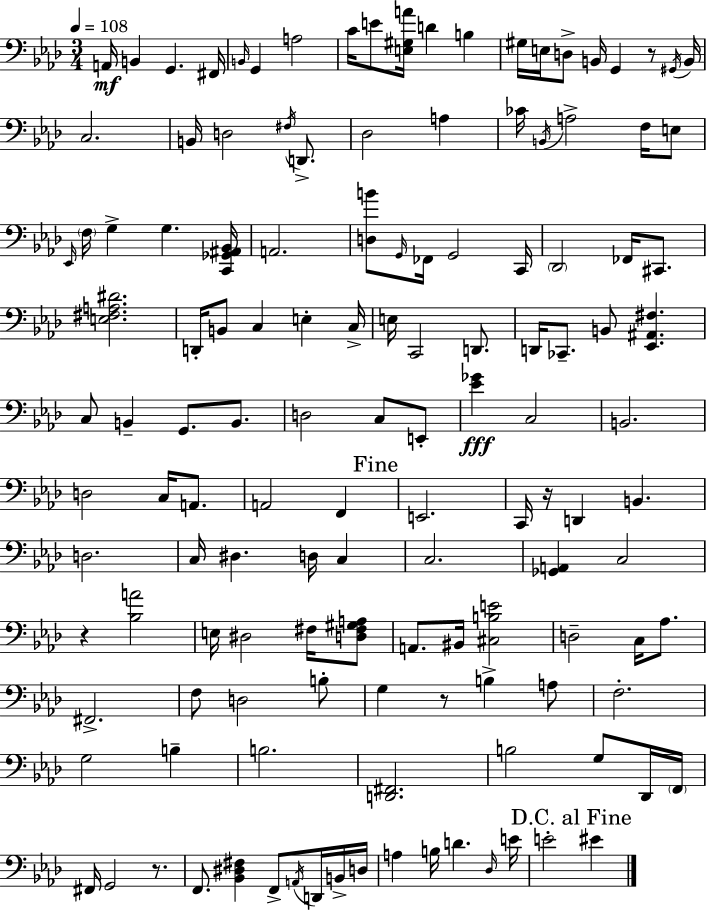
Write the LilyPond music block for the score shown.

{
  \clef bass
  \numericTimeSignature
  \time 3/4
  \key f \minor
  \tempo 4 = 108
  a,16\mf b,4 g,4. fis,16 | \grace { b,16 } g,4 a2 | c'16 e'8 <e gis a'>16 d'4 b4 | gis16 e16 d8-> b,16 g,4 r8 \acciaccatura { gis,16 } b,16 | \break c2. | b,16 d2 \acciaccatura { fis16 } d,8.-> | des2 a4 | ces'16 \acciaccatura { b,16 } a2-> f16 e8 | \break \grace { ees,16 } \parenthesize f16 g4-> g4. <c, ges, ais, bes,>16 | a,2. | <d b'>8 \grace { g,16 } fes,16 g,2 c,16 | \parenthesize des,2 fes,16 cis,8. | \break <e fis a dis'>2. | d,16-. b,8 c4 e4-. c16-> | e16 c,2 d,8. | d,16 ces,8.-- b,8 <ees, ais, fis>4. | \break c8 b,4-- g,8. b,8. | d2 c8 e,8-. | <ees' ges'>4\fff c2 | b,2. | \break d2 c16 a,8. | a,2 f,4 | \once \override Score.RehearsalMark.break-visibility = #begin-of-line-invisible \once \override Score.RehearsalMark.self-alignment-X = #RIGHT \mark "Fine" e,2. | c,16 r16 d,4 b,4. | \break d2. | c16 dis4. d16 c4 | c2. | <ges, a,>4 c2 | \break r4 <bes a'>2 | e16 dis2 fis16 <d fis gis a>8 | a,8. bis,16 <cis b e'>2 | d2-- c16 aes8. | \break fis,2.-> | f8 d2 b8-. | g4 r8 b4-> a8 | f2.-. | \break g2 b4-- | b2. | <d, fis,>2. | b2 g8 des,16 \parenthesize f,16 | \break fis,16 g,2 r8. | f,8. <bes, dis fis>4 f,8-> \acciaccatura { a,16 } d,16 b,16-> d16 | a4 b16 d'4. \grace { des16 } e'16 | e'2-. eis'4 | \break \once \override Score.RehearsalMark.break-visibility = #begin-of-line-invisible \once \override Score.RehearsalMark.self-alignment-X = #RIGHT \mark "D.C. al Fine" \bar "|."
}